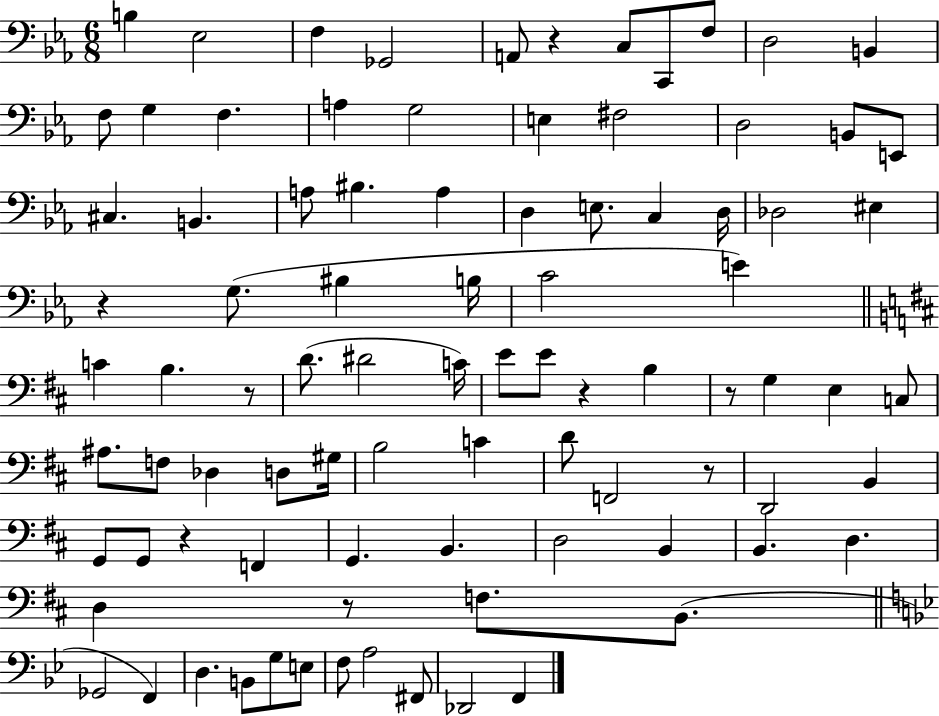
B3/q Eb3/h F3/q Gb2/h A2/e R/q C3/e C2/e F3/e D3/h B2/q F3/e G3/q F3/q. A3/q G3/h E3/q F#3/h D3/h B2/e E2/e C#3/q. B2/q. A3/e B#3/q. A3/q D3/q E3/e. C3/q D3/s Db3/h E#3/q R/q G3/e. B#3/q B3/s C4/h E4/q C4/q B3/q. R/e D4/e. D#4/h C4/s E4/e E4/e R/q B3/q R/e G3/q E3/q C3/e A#3/e. F3/e Db3/q D3/e G#3/s B3/h C4/q D4/e F2/h R/e D2/h B2/q G2/e G2/e R/q F2/q G2/q. B2/q. D3/h B2/q B2/q. D3/q. D3/q R/e F3/e. B2/e. Gb2/h F2/q D3/q. B2/e G3/e E3/e F3/e A3/h F#2/e Db2/h F2/q